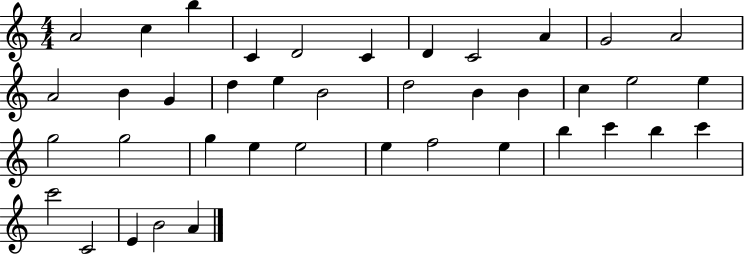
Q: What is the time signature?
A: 4/4